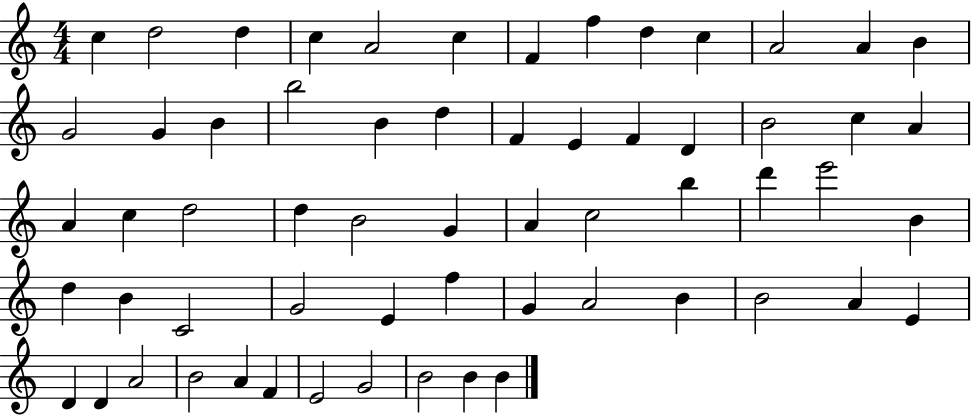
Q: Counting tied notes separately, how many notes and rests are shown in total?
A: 61